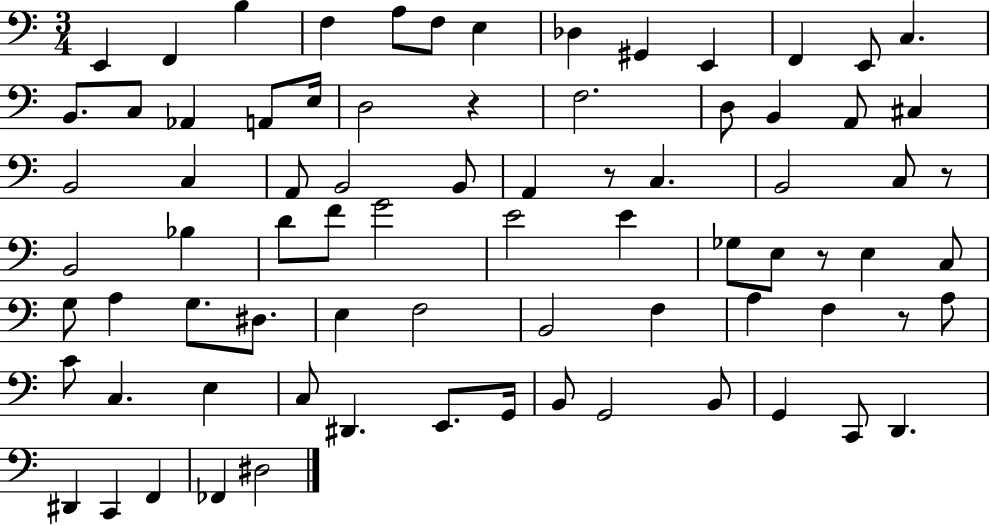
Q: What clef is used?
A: bass